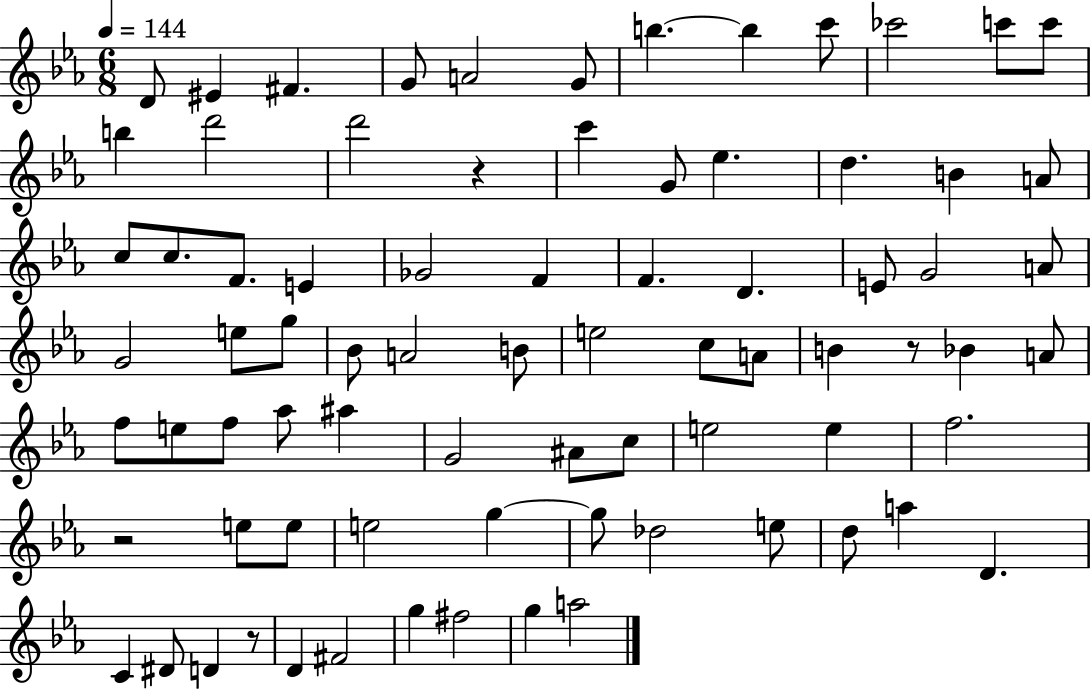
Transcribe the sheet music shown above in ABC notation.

X:1
T:
M:6/8
L:1/8
Q:1/4=144
K:Eb
D ^E2 ^F3 | G =A4 G | =b3- =b2 c' | _c'4 =c' =c' |
=b2 d'4 | d'4 z2 | c'2 G e3 | d3 =B2 =A |
c c3/2 F3/2 =E2 | _G4 F2 | F3 D3 | =E G4 =A |
G4 =e g | B =A4 =B | =e4 c =A | =B2 z _B2 =A |
f =e f a ^a2 | G4 ^A c | =e4 =e2 | f6 |
z4 =e =e | =e4 g2- | g _d4 =e | d =a2 D3 |
C2 ^D =D2 z | D2 ^F4 | g2 ^f4 | g2 =a4 |]